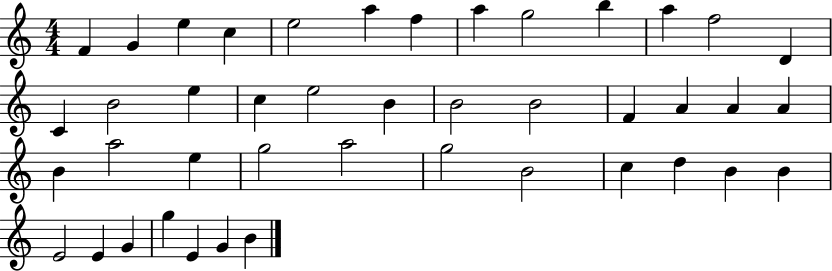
{
  \clef treble
  \numericTimeSignature
  \time 4/4
  \key c \major
  f'4 g'4 e''4 c''4 | e''2 a''4 f''4 | a''4 g''2 b''4 | a''4 f''2 d'4 | \break c'4 b'2 e''4 | c''4 e''2 b'4 | b'2 b'2 | f'4 a'4 a'4 a'4 | \break b'4 a''2 e''4 | g''2 a''2 | g''2 b'2 | c''4 d''4 b'4 b'4 | \break e'2 e'4 g'4 | g''4 e'4 g'4 b'4 | \bar "|."
}